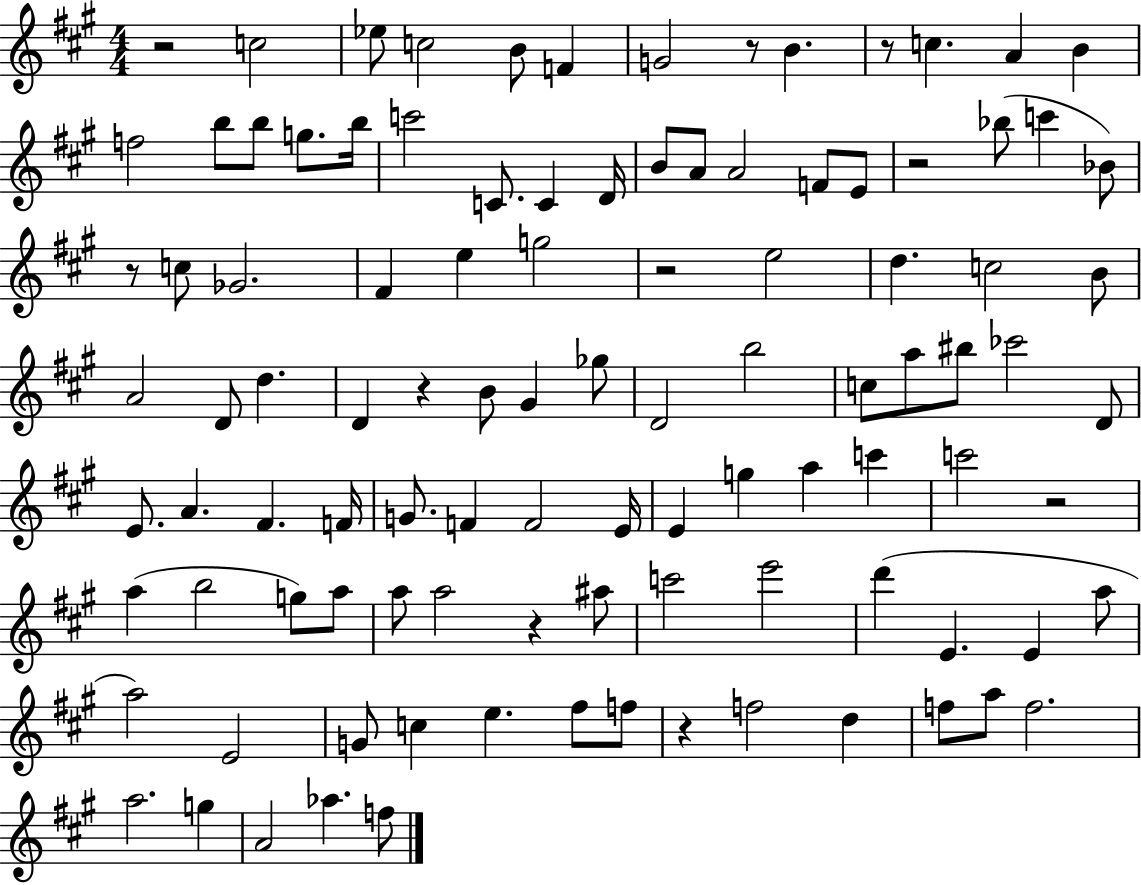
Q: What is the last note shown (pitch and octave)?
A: F5